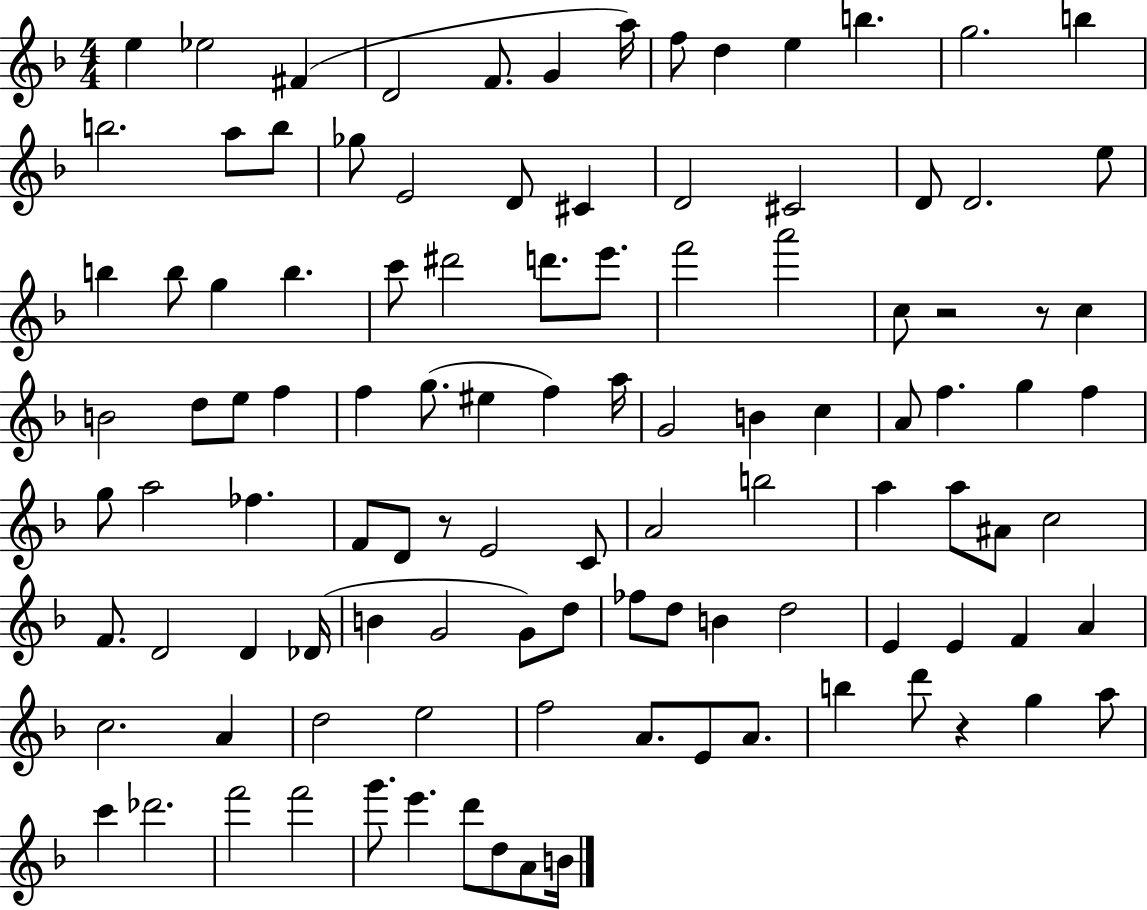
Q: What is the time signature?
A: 4/4